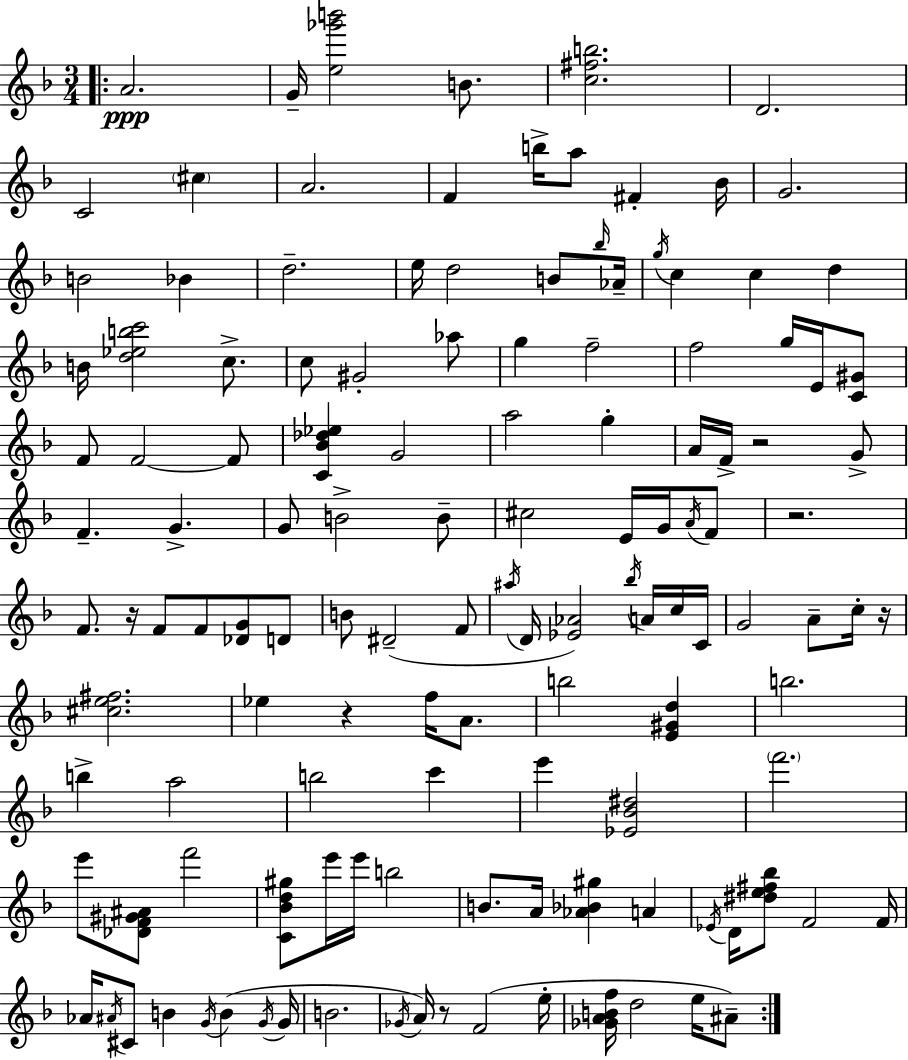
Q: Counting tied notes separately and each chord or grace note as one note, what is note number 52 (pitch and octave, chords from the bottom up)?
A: G4